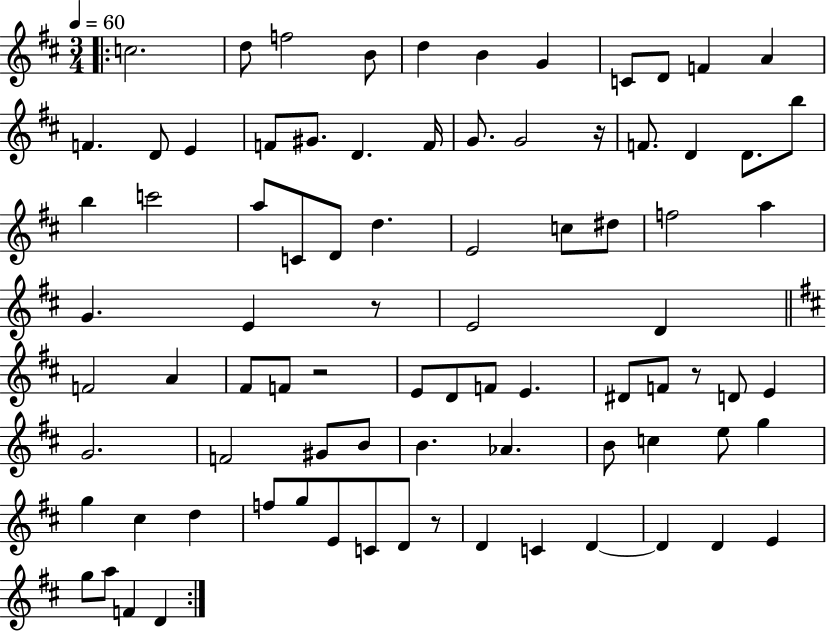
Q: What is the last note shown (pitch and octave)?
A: D4